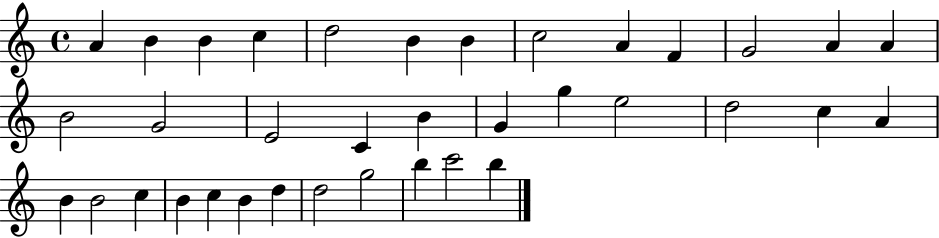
A4/q B4/q B4/q C5/q D5/h B4/q B4/q C5/h A4/q F4/q G4/h A4/q A4/q B4/h G4/h E4/h C4/q B4/q G4/q G5/q E5/h D5/h C5/q A4/q B4/q B4/h C5/q B4/q C5/q B4/q D5/q D5/h G5/h B5/q C6/h B5/q